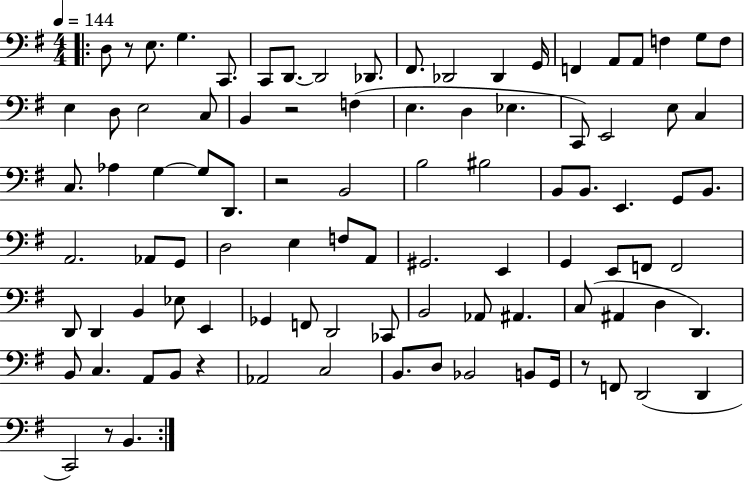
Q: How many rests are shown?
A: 6